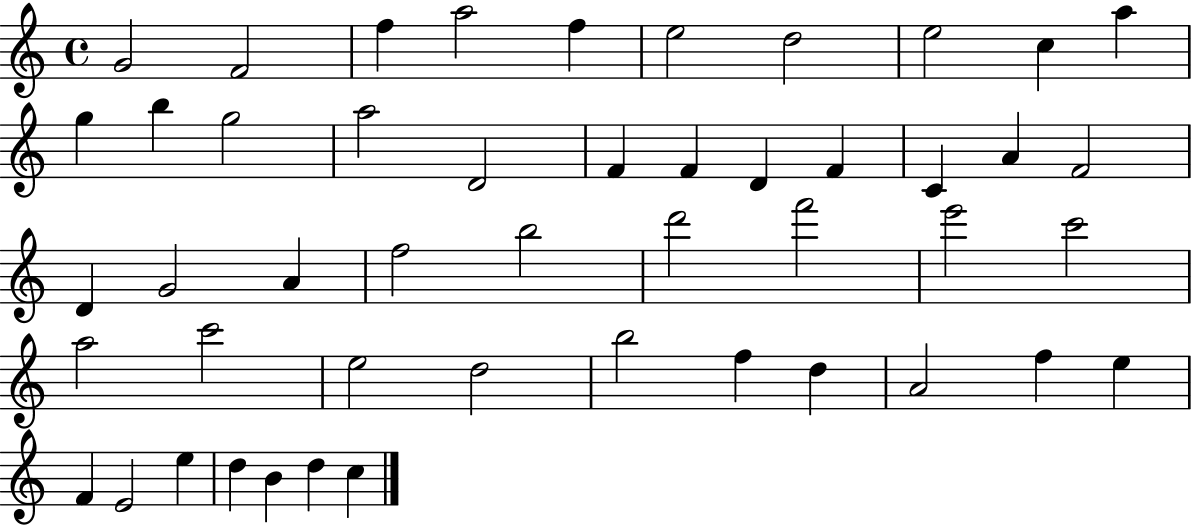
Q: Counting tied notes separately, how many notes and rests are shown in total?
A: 48